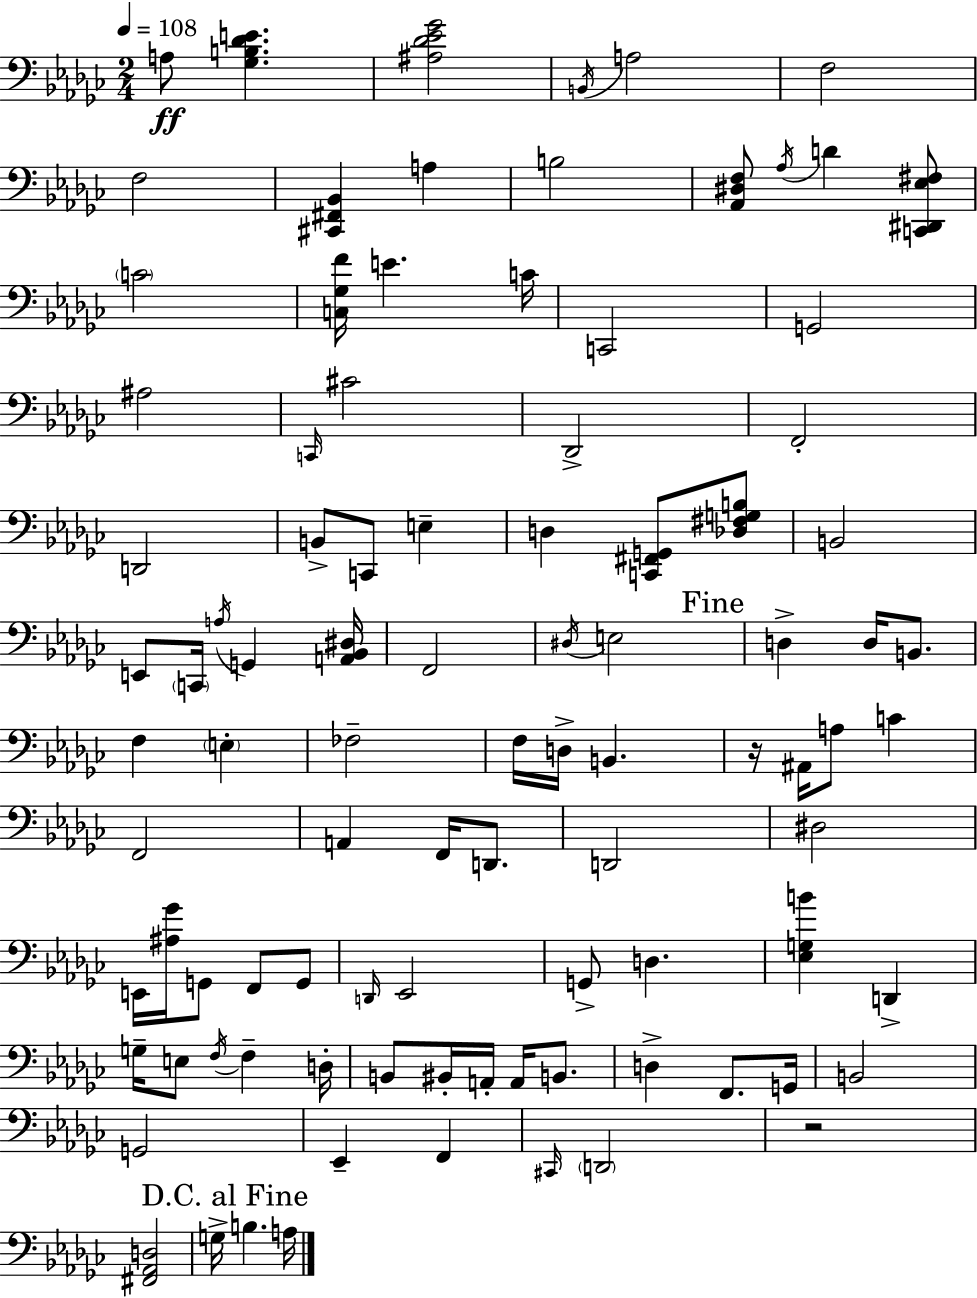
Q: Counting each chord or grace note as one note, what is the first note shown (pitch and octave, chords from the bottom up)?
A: A3